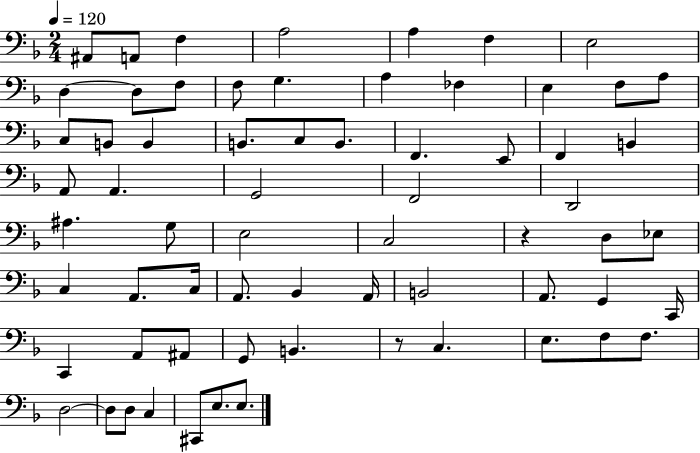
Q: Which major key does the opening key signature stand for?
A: F major